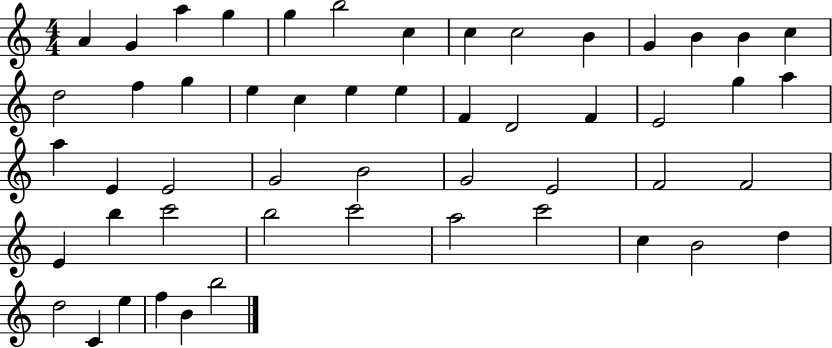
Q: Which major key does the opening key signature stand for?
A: C major